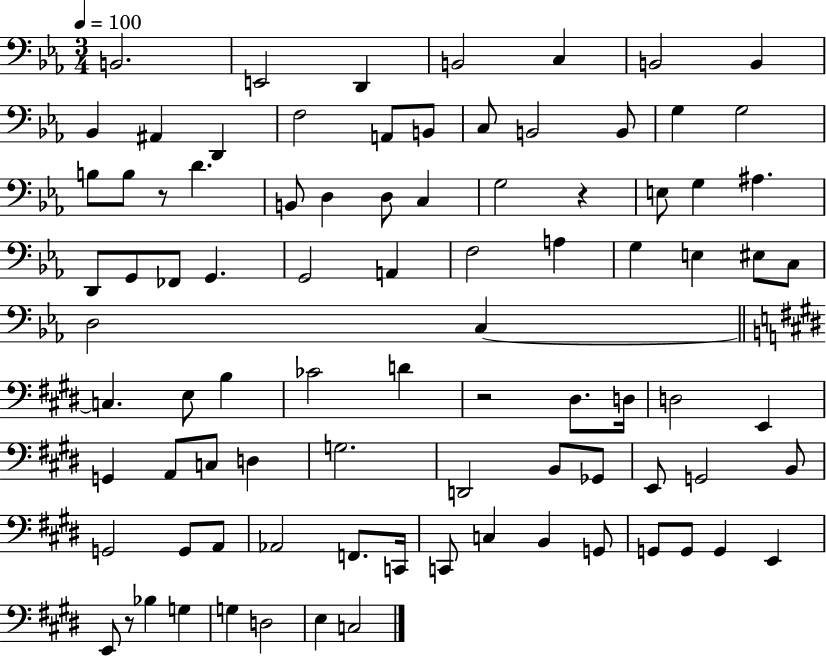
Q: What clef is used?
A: bass